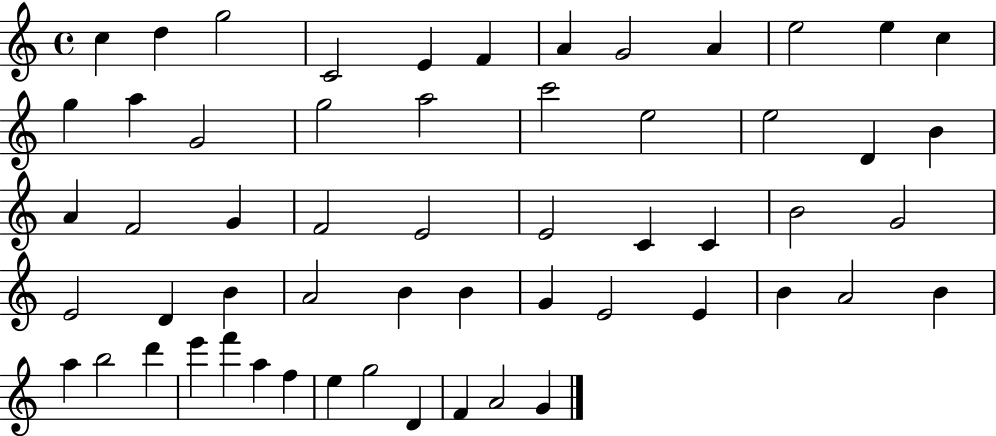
C5/q D5/q G5/h C4/h E4/q F4/q A4/q G4/h A4/q E5/h E5/q C5/q G5/q A5/q G4/h G5/h A5/h C6/h E5/h E5/h D4/q B4/q A4/q F4/h G4/q F4/h E4/h E4/h C4/q C4/q B4/h G4/h E4/h D4/q B4/q A4/h B4/q B4/q G4/q E4/h E4/q B4/q A4/h B4/q A5/q B5/h D6/q E6/q F6/q A5/q F5/q E5/q G5/h D4/q F4/q A4/h G4/q